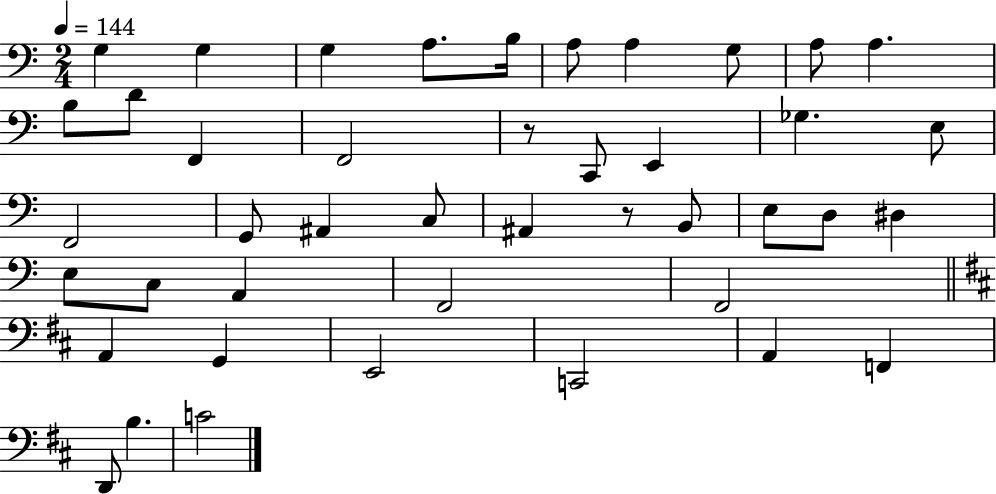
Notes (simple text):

G3/q G3/q G3/q A3/e. B3/s A3/e A3/q G3/e A3/e A3/q. B3/e D4/e F2/q F2/h R/e C2/e E2/q Gb3/q. E3/e F2/h G2/e A#2/q C3/e A#2/q R/e B2/e E3/e D3/e D#3/q E3/e C3/e A2/q F2/h F2/h A2/q G2/q E2/h C2/h A2/q F2/q D2/e B3/q. C4/h